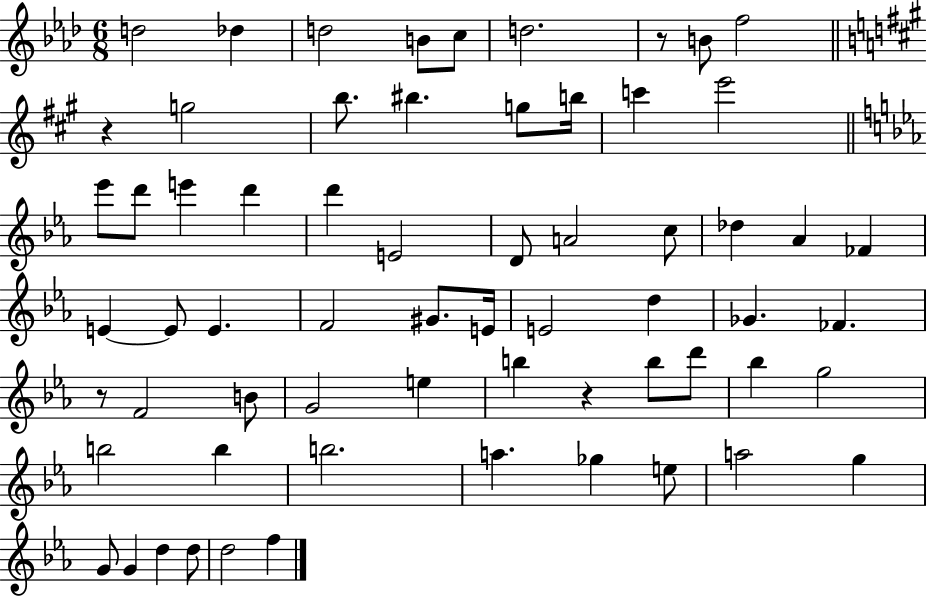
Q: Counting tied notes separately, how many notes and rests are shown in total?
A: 64